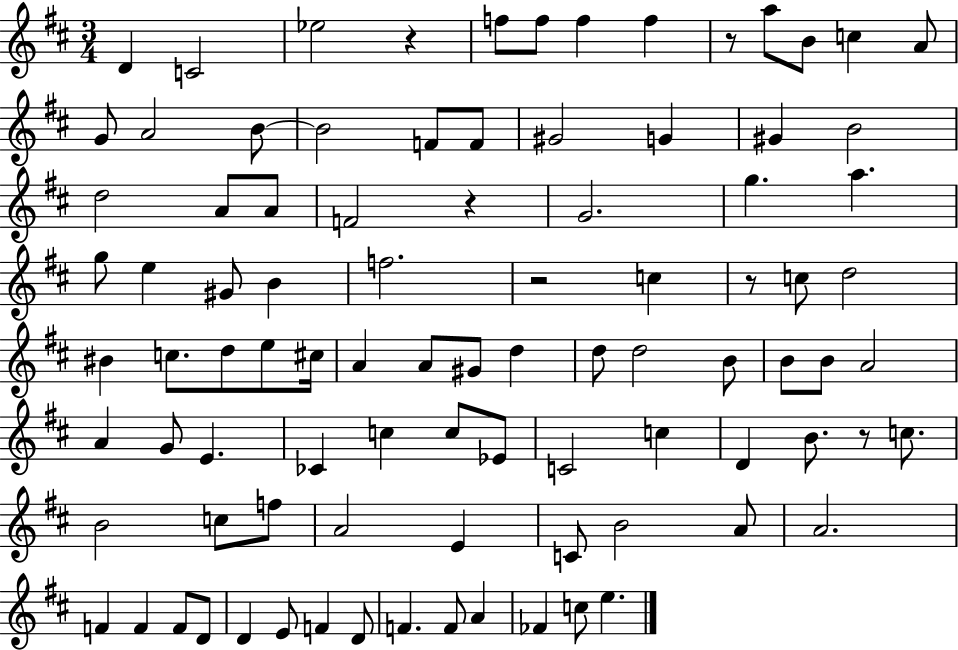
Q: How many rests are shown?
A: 6